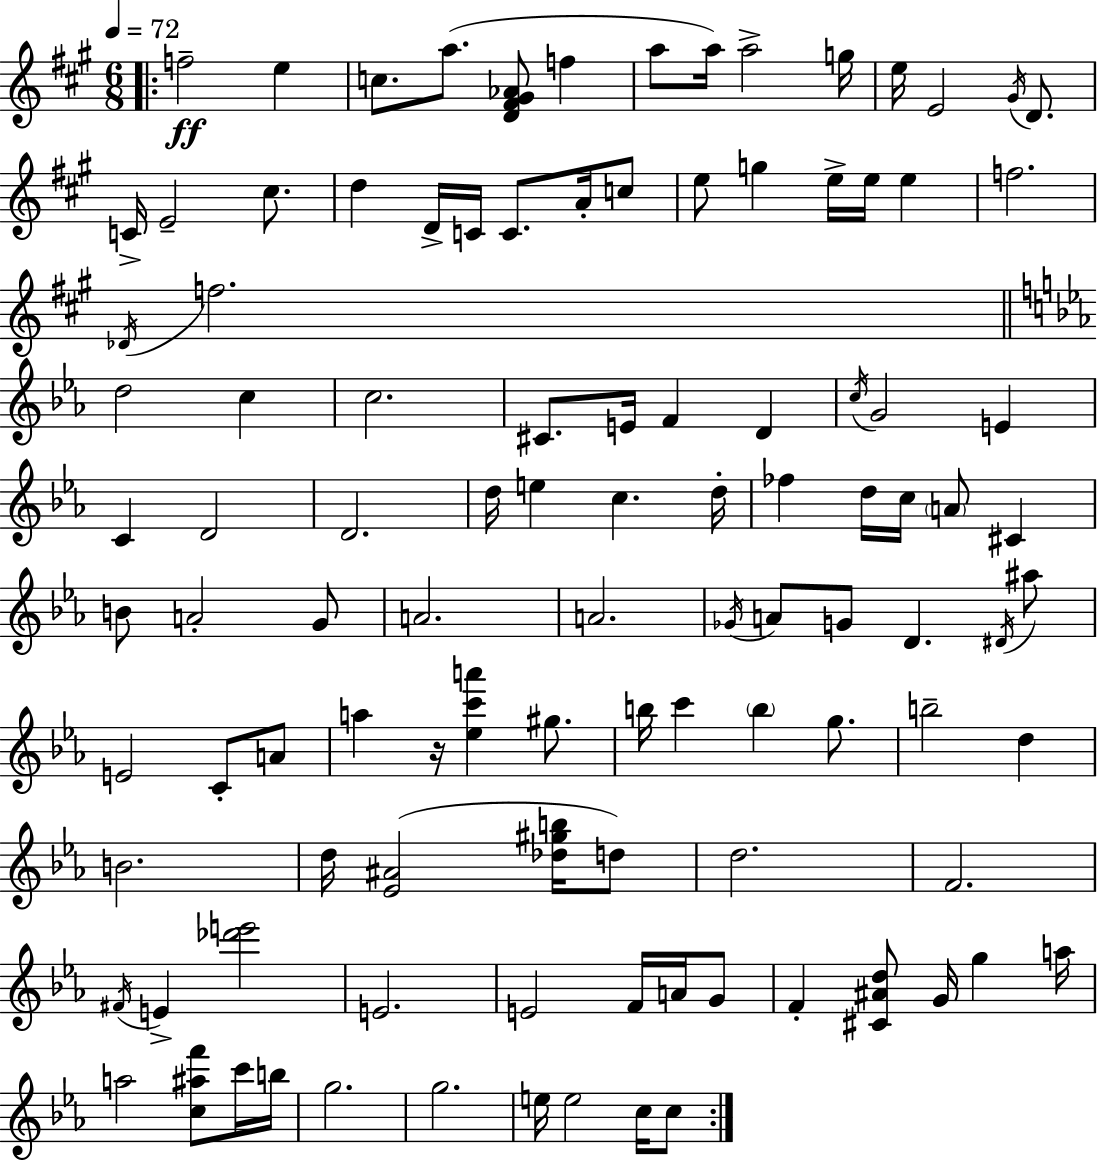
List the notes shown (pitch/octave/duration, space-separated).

F5/h E5/q C5/e. A5/e. [D4,F#4,G#4,Ab4]/e F5/q A5/e A5/s A5/h G5/s E5/s E4/h {G#4/s} D4/e. C4/s E4/h C#5/e. D5/q D4/s C4/s C4/e. A4/s C5/e E5/e G5/q E5/s E5/s E5/q F5/h. {Db4/s} F5/h. D5/h C5/q C5/h. C#4/e. E4/s F4/q D4/q {C5/s} G4/h E4/q C4/q D4/h D4/h. D5/s E5/q C5/q. D5/s Fb5/q D5/s C5/s A4/e C#4/q B4/e A4/h G4/e A4/h. A4/h. {Gb4/s} A4/e G4/e D4/q. {D#4/s} A#5/e E4/h C4/e A4/e A5/q R/s [Eb5,C6,A6]/q G#5/e. B5/s C6/q B5/q G5/e. B5/h D5/q B4/h. D5/s [Eb4,A#4]/h [Db5,G#5,B5]/s D5/e D5/h. F4/h. {F#4/s} E4/q [Db6,E6]/h E4/h. E4/h F4/s A4/s G4/e F4/q [C#4,A#4,D5]/e G4/s G5/q A5/s A5/h [C5,A#5,F6]/e C6/s B5/s G5/h. G5/h. E5/s E5/h C5/s C5/e